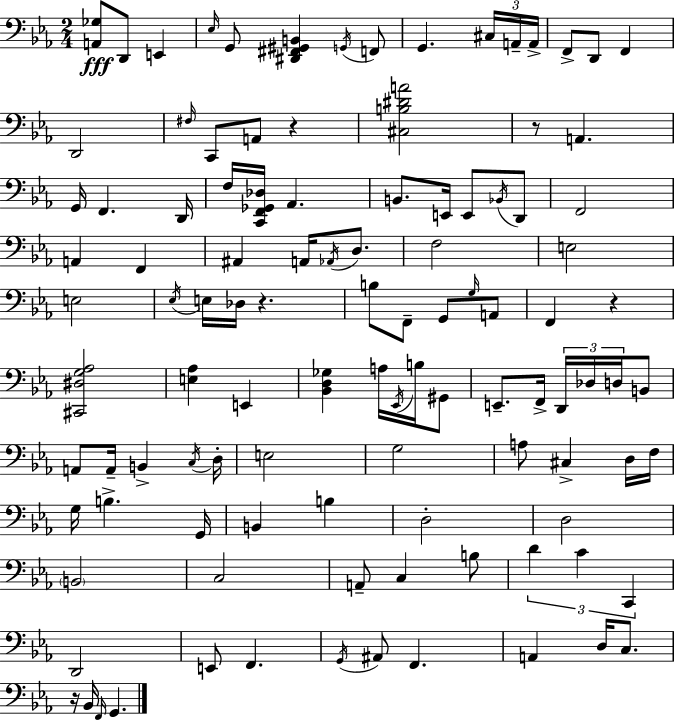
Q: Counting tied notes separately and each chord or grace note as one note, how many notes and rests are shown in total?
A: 108